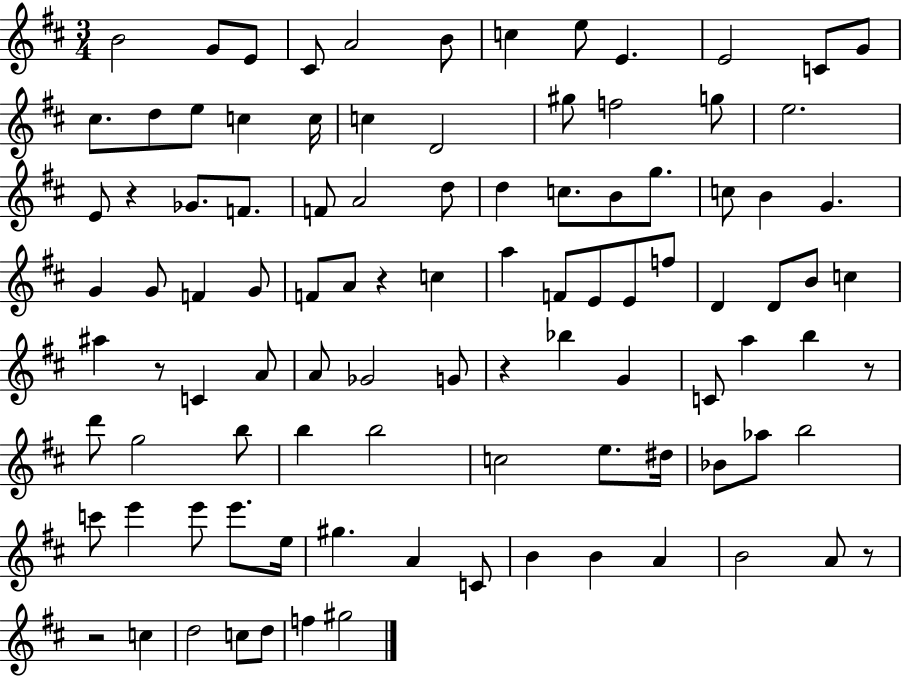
B4/h G4/e E4/e C#4/e A4/h B4/e C5/q E5/e E4/q. E4/h C4/e G4/e C#5/e. D5/e E5/e C5/q C5/s C5/q D4/h G#5/e F5/h G5/e E5/h. E4/e R/q Gb4/e. F4/e. F4/e A4/h D5/e D5/q C5/e. B4/e G5/e. C5/e B4/q G4/q. G4/q G4/e F4/q G4/e F4/e A4/e R/q C5/q A5/q F4/e E4/e E4/e F5/e D4/q D4/e B4/e C5/q A#5/q R/e C4/q A4/e A4/e Gb4/h G4/e R/q Bb5/q G4/q C4/e A5/q B5/q R/e D6/e G5/h B5/e B5/q B5/h C5/h E5/e. D#5/s Bb4/e Ab5/e B5/h C6/e E6/q E6/e E6/e. E5/s G#5/q. A4/q C4/e B4/q B4/q A4/q B4/h A4/e R/e R/h C5/q D5/h C5/e D5/e F5/q G#5/h